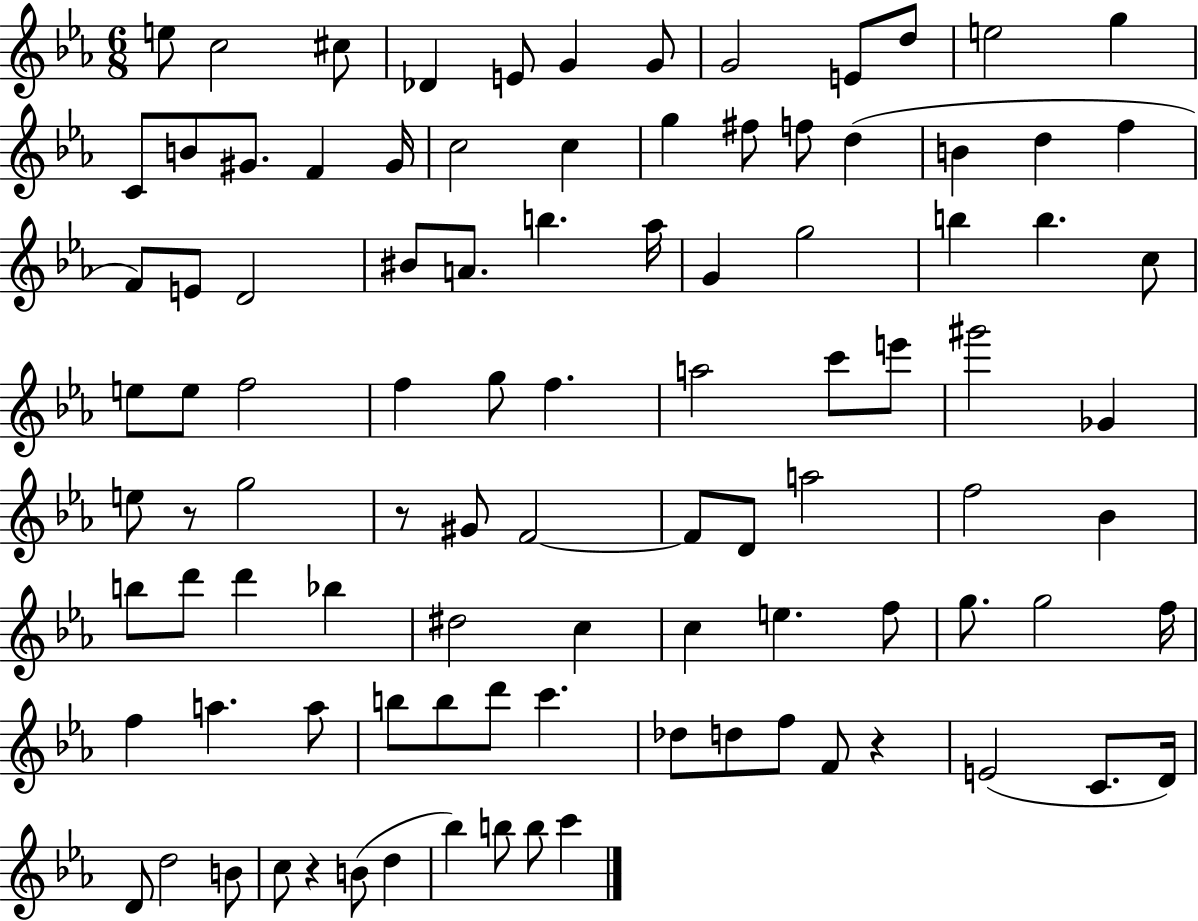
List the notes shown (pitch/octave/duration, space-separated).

E5/e C5/h C#5/e Db4/q E4/e G4/q G4/e G4/h E4/e D5/e E5/h G5/q C4/e B4/e G#4/e. F4/q G#4/s C5/h C5/q G5/q F#5/e F5/e D5/q B4/q D5/q F5/q F4/e E4/e D4/h B#4/e A4/e. B5/q. Ab5/s G4/q G5/h B5/q B5/q. C5/e E5/e E5/e F5/h F5/q G5/e F5/q. A5/h C6/e E6/e G#6/h Gb4/q E5/e R/e G5/h R/e G#4/e F4/h F4/e D4/e A5/h F5/h Bb4/q B5/e D6/e D6/q Bb5/q D#5/h C5/q C5/q E5/q. F5/e G5/e. G5/h F5/s F5/q A5/q. A5/e B5/e B5/e D6/e C6/q. Db5/e D5/e F5/e F4/e R/q E4/h C4/e. D4/s D4/e D5/h B4/e C5/e R/q B4/e D5/q Bb5/q B5/e B5/e C6/q